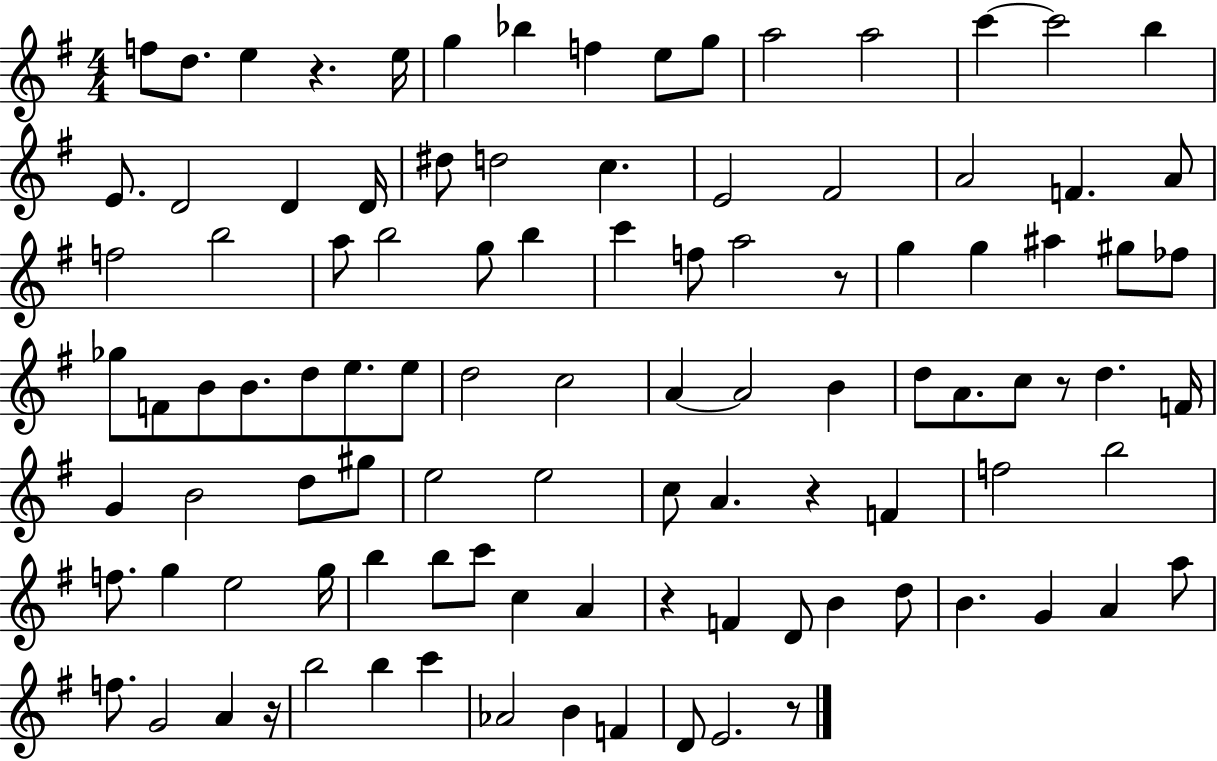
{
  \clef treble
  \numericTimeSignature
  \time 4/4
  \key g \major
  f''8 d''8. e''4 r4. e''16 | g''4 bes''4 f''4 e''8 g''8 | a''2 a''2 | c'''4~ c'''2 b''4 | \break e'8. d'2 d'4 d'16 | dis''8 d''2 c''4. | e'2 fis'2 | a'2 f'4. a'8 | \break f''2 b''2 | a''8 b''2 g''8 b''4 | c'''4 f''8 a''2 r8 | g''4 g''4 ais''4 gis''8 fes''8 | \break ges''8 f'8 b'8 b'8. d''8 e''8. e''8 | d''2 c''2 | a'4~ a'2 b'4 | d''8 a'8. c''8 r8 d''4. f'16 | \break g'4 b'2 d''8 gis''8 | e''2 e''2 | c''8 a'4. r4 f'4 | f''2 b''2 | \break f''8. g''4 e''2 g''16 | b''4 b''8 c'''8 c''4 a'4 | r4 f'4 d'8 b'4 d''8 | b'4. g'4 a'4 a''8 | \break f''8. g'2 a'4 r16 | b''2 b''4 c'''4 | aes'2 b'4 f'4 | d'8 e'2. r8 | \break \bar "|."
}